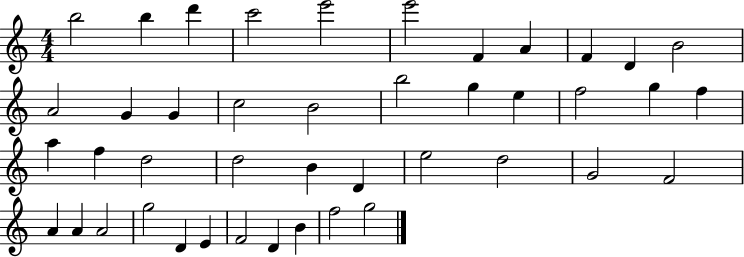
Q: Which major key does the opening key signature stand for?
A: C major